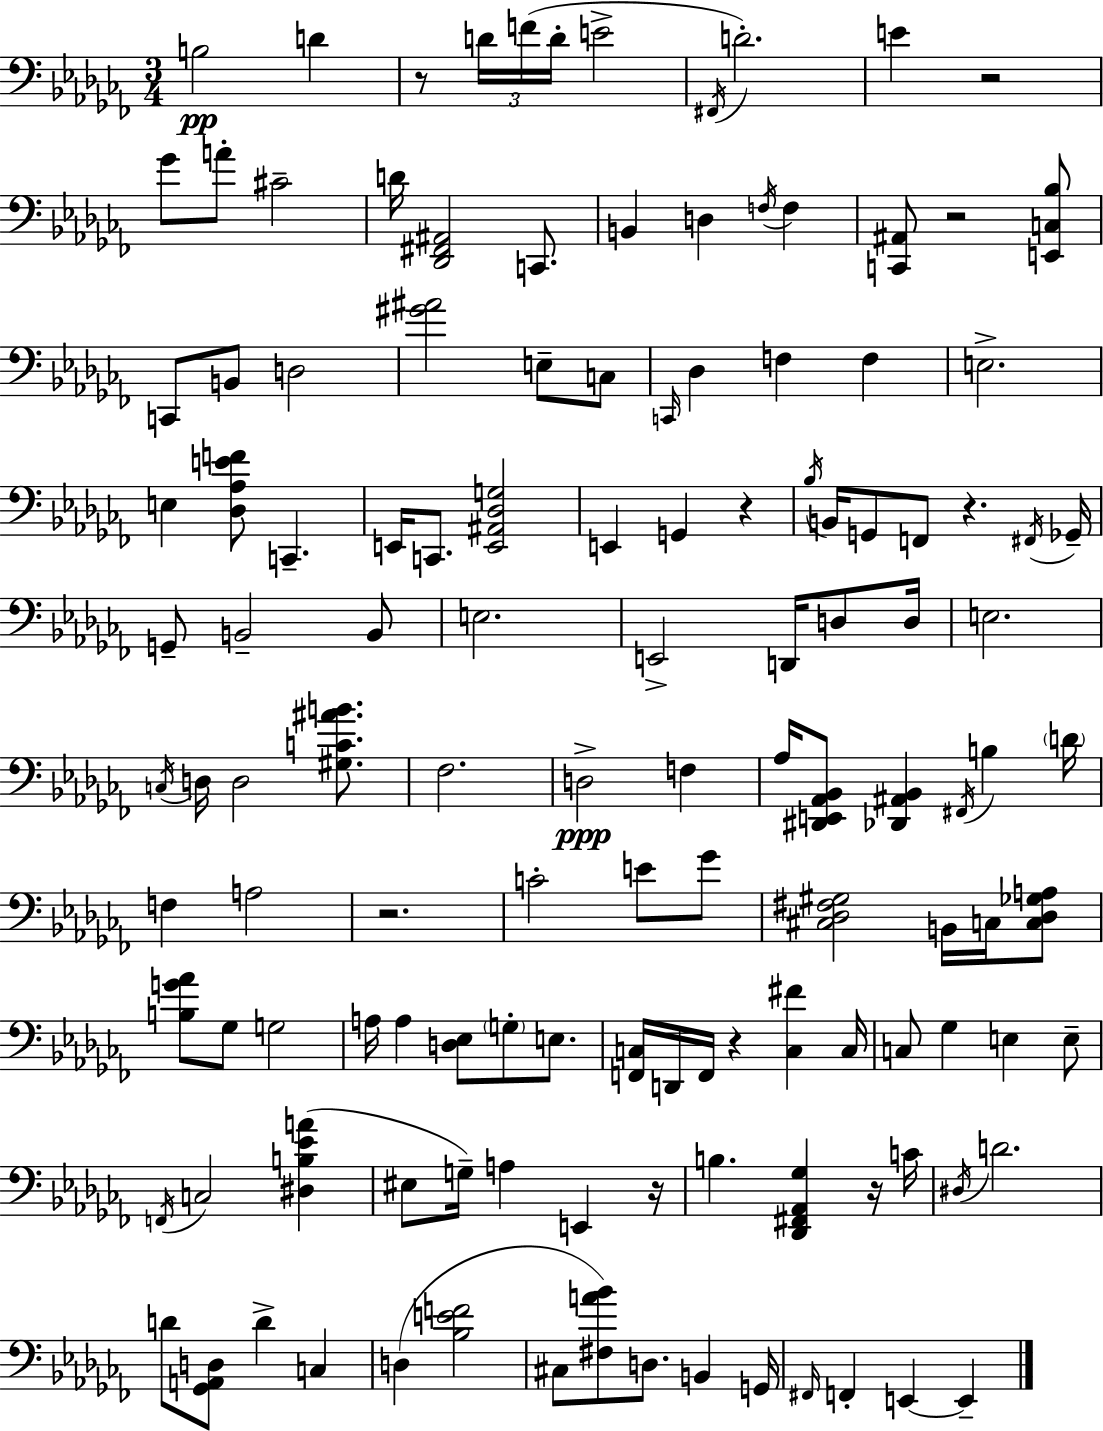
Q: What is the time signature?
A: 3/4